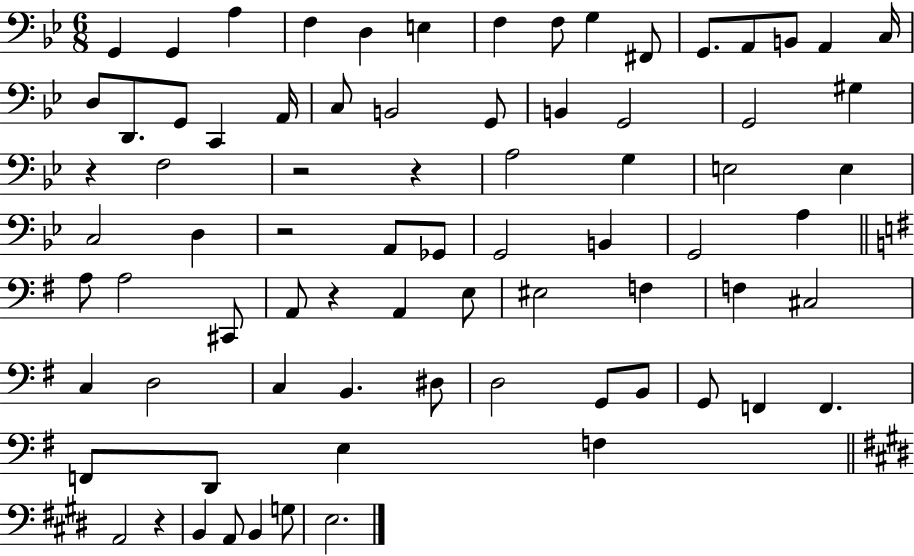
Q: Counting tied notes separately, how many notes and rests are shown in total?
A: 77